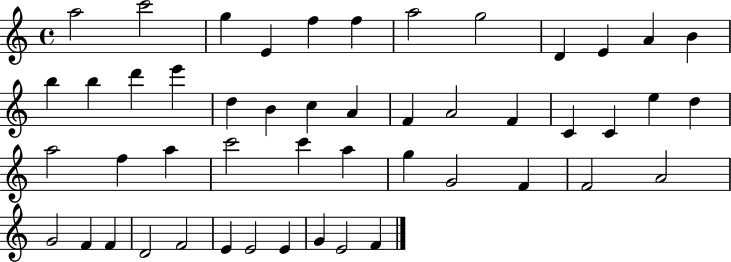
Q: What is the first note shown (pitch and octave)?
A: A5